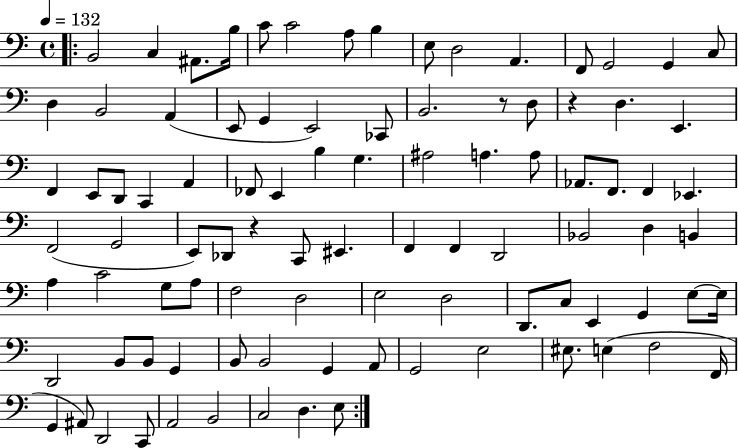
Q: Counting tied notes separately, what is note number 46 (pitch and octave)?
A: Db2